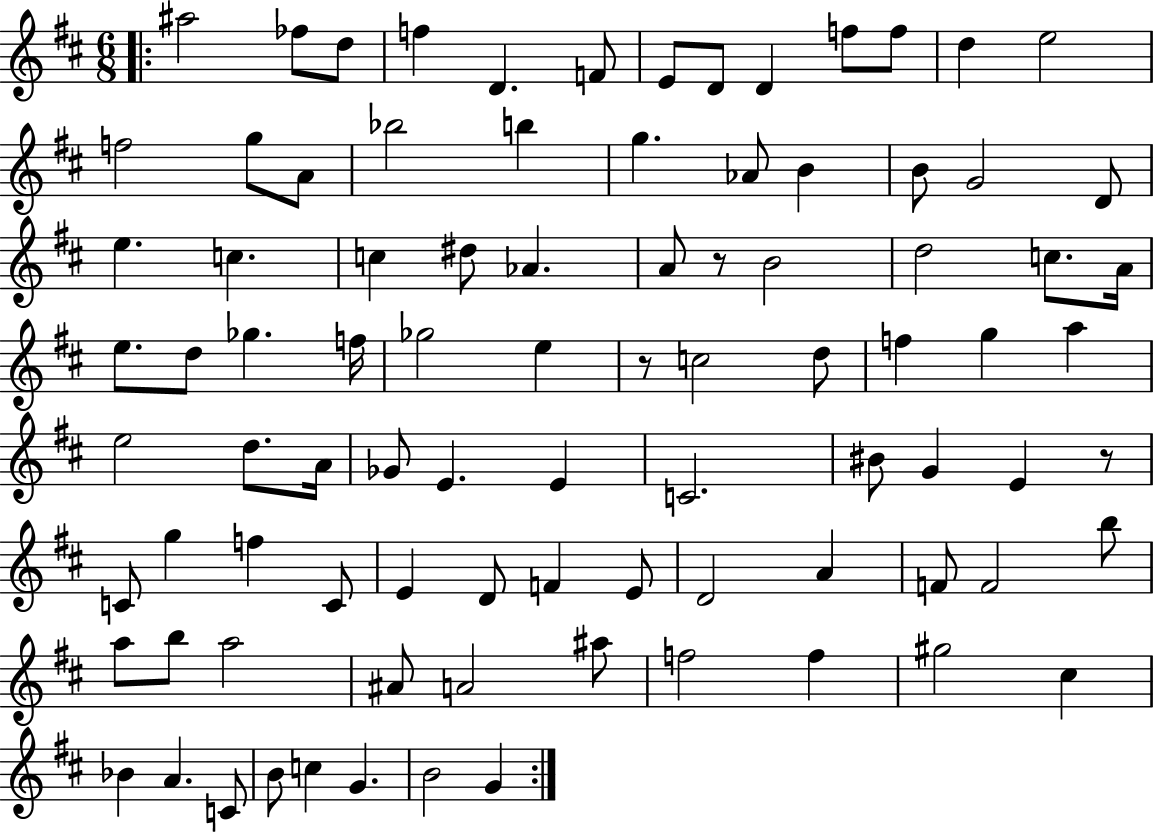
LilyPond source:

{
  \clef treble
  \numericTimeSignature
  \time 6/8
  \key d \major
  \repeat volta 2 { \bar ".|:" ais''2 fes''8 d''8 | f''4 d'4. f'8 | e'8 d'8 d'4 f''8 f''8 | d''4 e''2 | \break f''2 g''8 a'8 | bes''2 b''4 | g''4. aes'8 b'4 | b'8 g'2 d'8 | \break e''4. c''4. | c''4 dis''8 aes'4. | a'8 r8 b'2 | d''2 c''8. a'16 | \break e''8. d''8 ges''4. f''16 | ges''2 e''4 | r8 c''2 d''8 | f''4 g''4 a''4 | \break e''2 d''8. a'16 | ges'8 e'4. e'4 | c'2. | bis'8 g'4 e'4 r8 | \break c'8 g''4 f''4 c'8 | e'4 d'8 f'4 e'8 | d'2 a'4 | f'8 f'2 b''8 | \break a''8 b''8 a''2 | ais'8 a'2 ais''8 | f''2 f''4 | gis''2 cis''4 | \break bes'4 a'4. c'8 | b'8 c''4 g'4. | b'2 g'4 | }
}